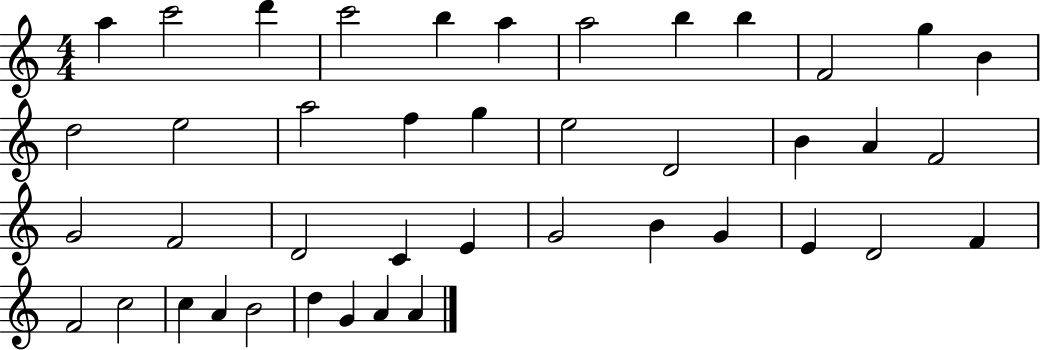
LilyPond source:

{
  \clef treble
  \numericTimeSignature
  \time 4/4
  \key c \major
  a''4 c'''2 d'''4 | c'''2 b''4 a''4 | a''2 b''4 b''4 | f'2 g''4 b'4 | \break d''2 e''2 | a''2 f''4 g''4 | e''2 d'2 | b'4 a'4 f'2 | \break g'2 f'2 | d'2 c'4 e'4 | g'2 b'4 g'4 | e'4 d'2 f'4 | \break f'2 c''2 | c''4 a'4 b'2 | d''4 g'4 a'4 a'4 | \bar "|."
}